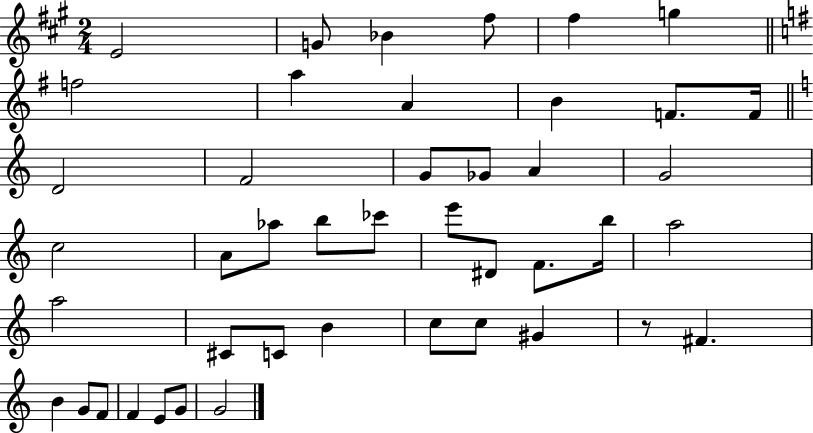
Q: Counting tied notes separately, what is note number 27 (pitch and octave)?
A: B5